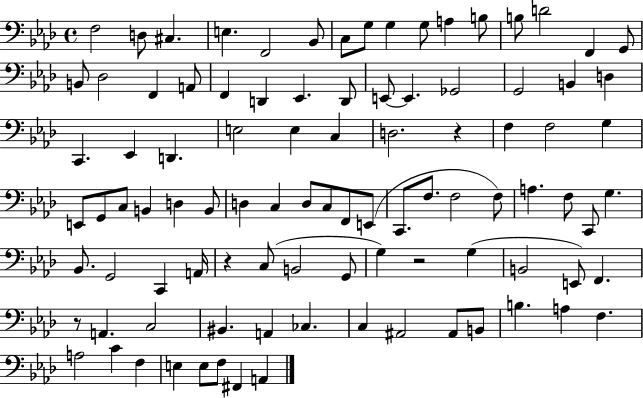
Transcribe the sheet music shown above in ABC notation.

X:1
T:
M:C
L:1/8
K:Ab clef=bass
F,4 =D, ^C,3 | =E,3 F,,4 B,, | C, G, G,2 G, =A,2 =B, | =B, =D4 F,,2 G,, |
=B,, D,4 F,,2 =A,, | F,,2 =D,,2 E,,3 =D,, | =E,,- =E,,3 _G,,4 | G,,4 =B,,2 =D,2 |
C,,3 E,,2 =D,,3 | =E,4 =E,2 C,2 | =D,6 z2 | F,2 F,4 G,2 |
=E,, G,, C, =B,,2 =D,2 =B,, | =D,2 C,2 =D, C, F,, (=E,, | C,,3/2 F,3/2 F,4 F,) | =A,3 F, C,, G,3 |
B,,3/2 G,,4 C,,2 =A,,/2 | z2 (C, =B,,4 G,, | G,2) z4 (G,2 | =B,,4 =E,,) F,,3 |
z =A,,3 C,4 | ^B,,3 =A,,2 _C,3 | C,2 ^A,,4 ^A,, =B,, | =B,3 =A,2 F,3 |
=A,4 C2 F,2 | =E,2 =E, F, ^F,,2 =A,,2 |]